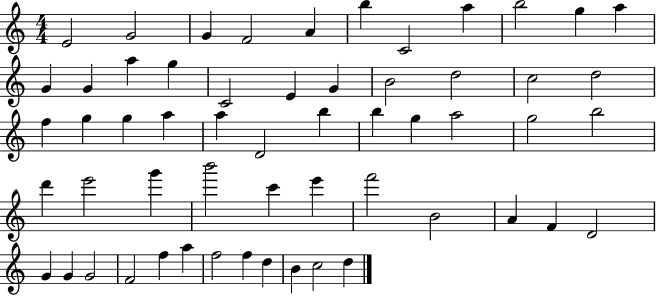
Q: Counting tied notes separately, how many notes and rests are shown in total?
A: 57